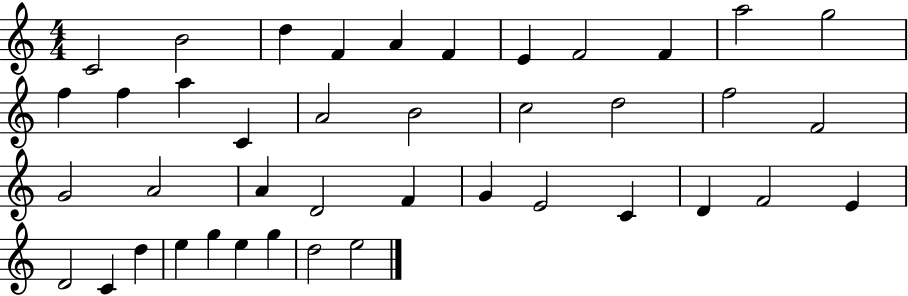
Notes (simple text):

C4/h B4/h D5/q F4/q A4/q F4/q E4/q F4/h F4/q A5/h G5/h F5/q F5/q A5/q C4/q A4/h B4/h C5/h D5/h F5/h F4/h G4/h A4/h A4/q D4/h F4/q G4/q E4/h C4/q D4/q F4/h E4/q D4/h C4/q D5/q E5/q G5/q E5/q G5/q D5/h E5/h